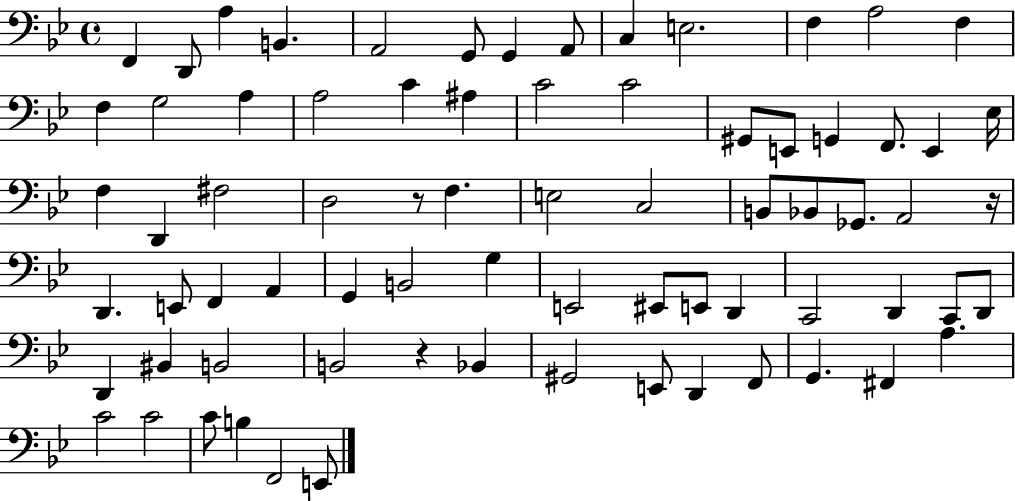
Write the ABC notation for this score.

X:1
T:
M:C
L:1/8
K:Bb clef=bass
F,,2 D,, A,2 =B,,3 | A,,4 G,, G,,2 A,, | C,2 =E,6 | F,2 A,4 F,2 |
F,2 G,4 A,2 | A,4 C2 ^A,2 | C4 C4 | ^G,, =E,, =G,,2 F,,3/2 =E,,2 _E,/2 |
F,2 D,,2 ^F,4 | D,4 z F,3 | =E,4 C,4 | =B,, _B,, _G,,3/2 A,,4 z/2 |
D,,3 =E,, F,,2 A,,2 | G,,2 =B,,4 G,2 | =E,,4 ^E,, =E,, D,,2 | C,,4 D,,2 C,, D,, |
D,,2 ^B,,2 =B,,4 | =B,,4 z2 _B,,2 | ^G,,4 =E,, D,,2 F,, | G,,3 ^F,,2 A,3 |
C4 C4 | C =B,2 F,,4 =E,, |]